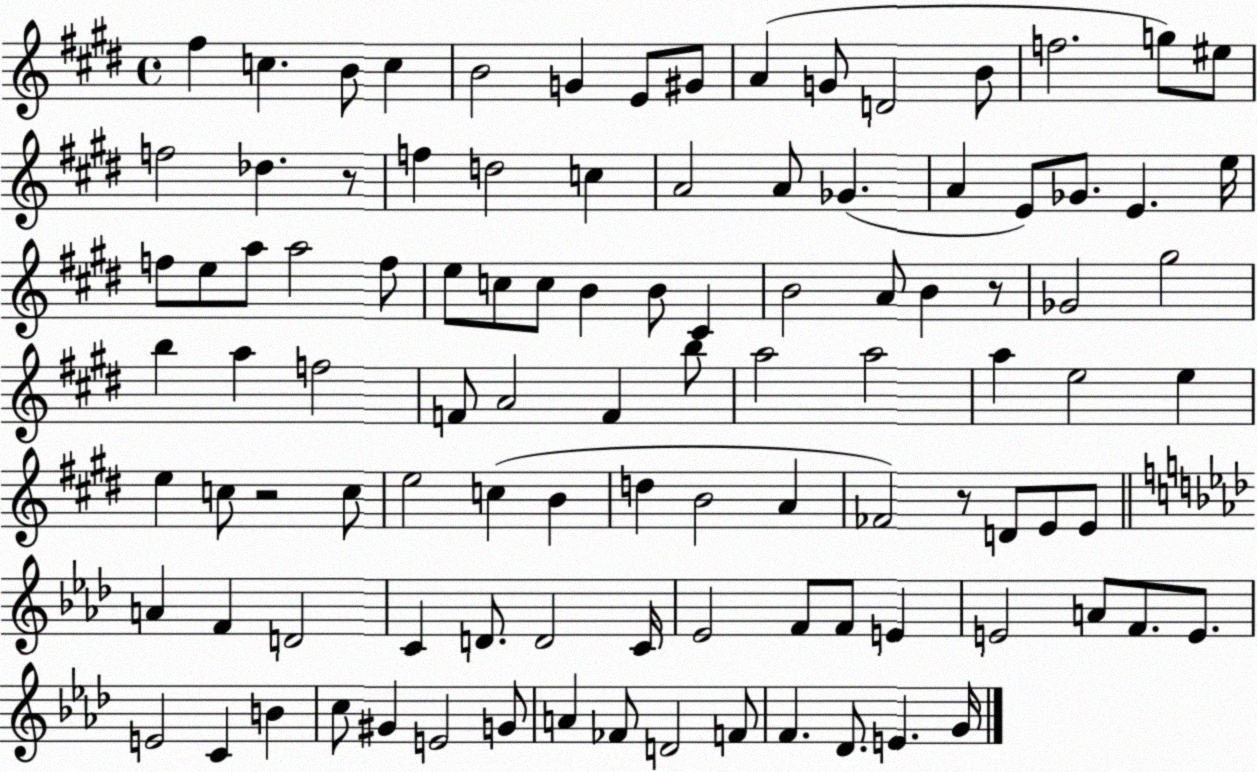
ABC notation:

X:1
T:
M:C
L:1/8
K:E
f2 =c3 B =c2 | B4 =G2 E ^G | (A2 =G =D4 B | =f6 =g) ^e |
=f4 _d3 z | =f2 =d4 =c2 | A4 A (_G3 | A2 E) _G3/2 E3 e/2 |
=f e a a4 =f | e =c =c B2 B ^C2 | B4 A B2 z | _G4 ^g4 |
b2 a2 =f4 | =F A4 =F2 b | a4 a4 | a2 e4 e2 |
e2 =c z4 =c | e4 (=c2 B2 | =d2 B4 A2 | _F4) z =D E E ||
K:Fm
=A2 F2 =D4 | C2 =D3/2 =D4 C/2 | E4 F F =E2 | =E4 =A F3/2 =E3/2 |
=E4 C2 =B2 | c ^G2 =E4 =G | =A2 _F =D4 =F | F3 D3/2 =E3 G/2 |]